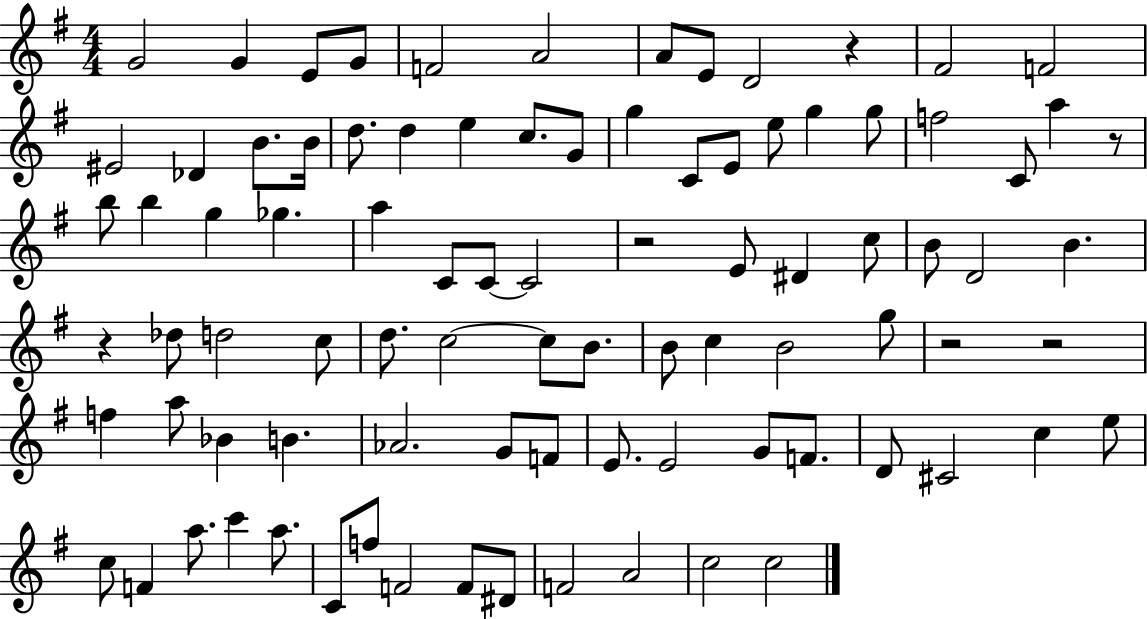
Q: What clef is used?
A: treble